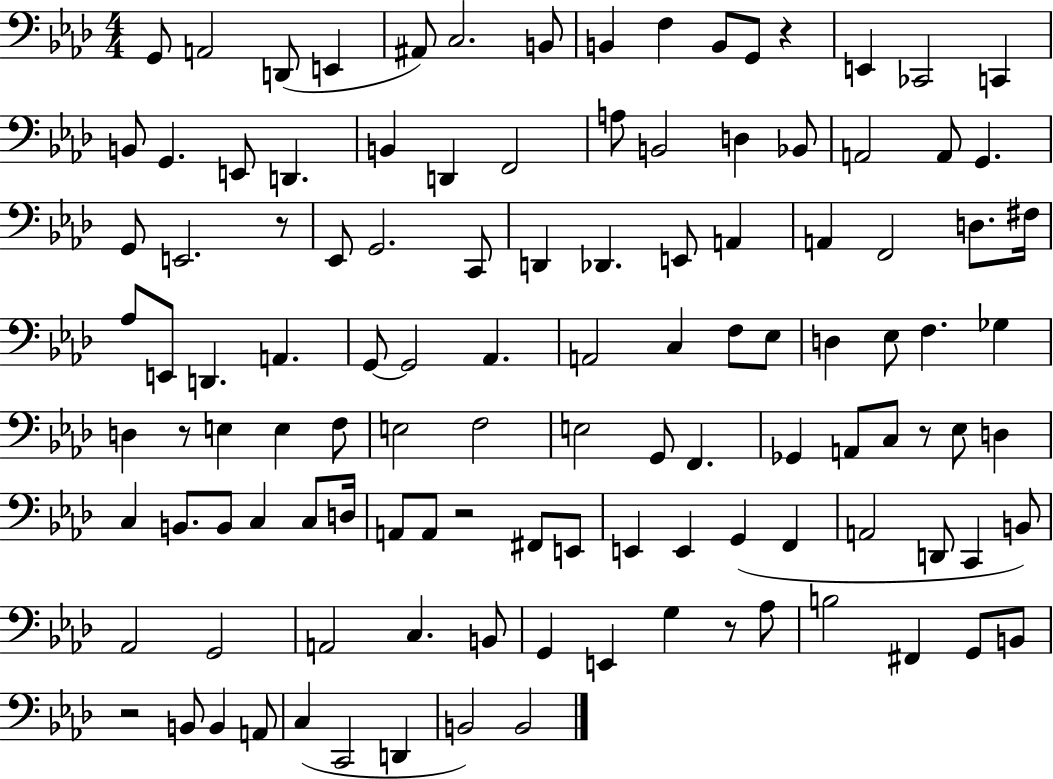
{
  \clef bass
  \numericTimeSignature
  \time 4/4
  \key aes \major
  g,8 a,2 d,8( e,4 | ais,8) c2. b,8 | b,4 f4 b,8 g,8 r4 | e,4 ces,2 c,4 | \break b,8 g,4. e,8 d,4. | b,4 d,4 f,2 | a8 b,2 d4 bes,8 | a,2 a,8 g,4. | \break g,8 e,2. r8 | ees,8 g,2. c,8 | d,4 des,4. e,8 a,4 | a,4 f,2 d8. fis16 | \break aes8 e,8 d,4. a,4. | g,8~ g,2 aes,4. | a,2 c4 f8 ees8 | d4 ees8 f4. ges4 | \break d4 r8 e4 e4 f8 | e2 f2 | e2 g,8 f,4. | ges,4 a,8 c8 r8 ees8 d4 | \break c4 b,8. b,8 c4 c8 d16 | a,8 a,8 r2 fis,8 e,8 | e,4 e,4 g,4( f,4 | a,2 d,8 c,4 b,8) | \break aes,2 g,2 | a,2 c4. b,8 | g,4 e,4 g4 r8 aes8 | b2 fis,4 g,8 b,8 | \break r2 b,8 b,4 a,8 | c4( c,2 d,4 | b,2) b,2 | \bar "|."
}